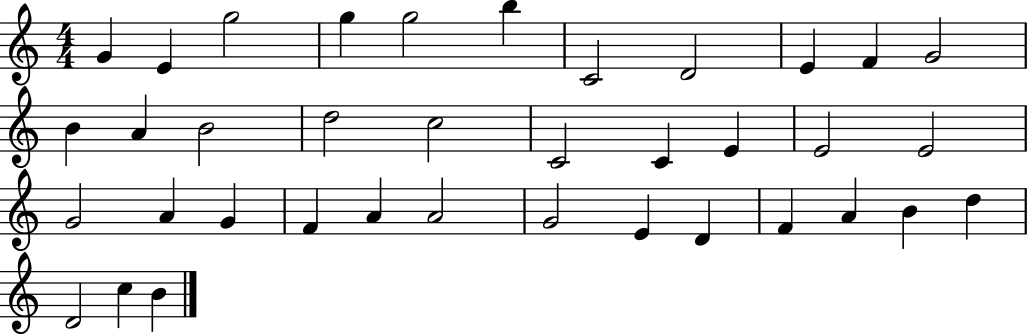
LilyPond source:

{
  \clef treble
  \numericTimeSignature
  \time 4/4
  \key c \major
  g'4 e'4 g''2 | g''4 g''2 b''4 | c'2 d'2 | e'4 f'4 g'2 | \break b'4 a'4 b'2 | d''2 c''2 | c'2 c'4 e'4 | e'2 e'2 | \break g'2 a'4 g'4 | f'4 a'4 a'2 | g'2 e'4 d'4 | f'4 a'4 b'4 d''4 | \break d'2 c''4 b'4 | \bar "|."
}